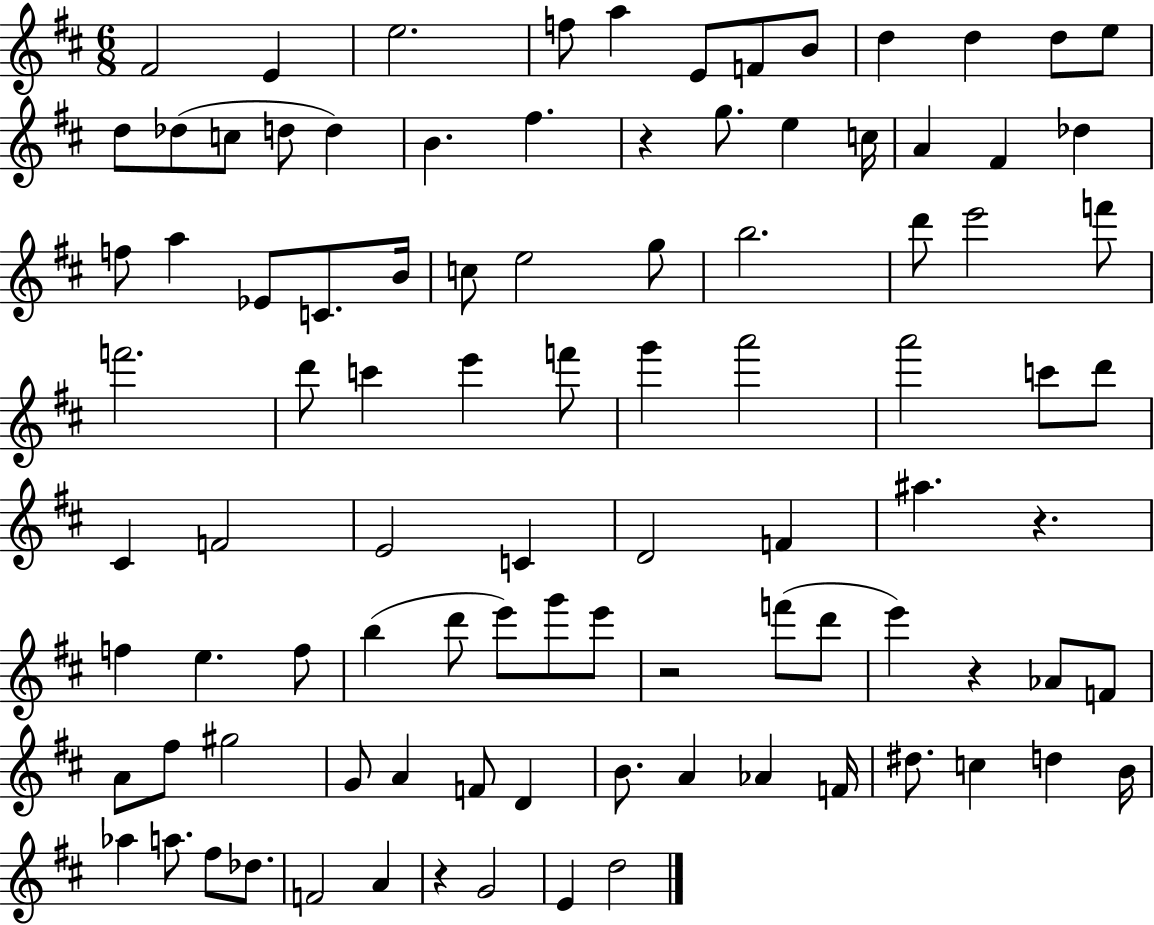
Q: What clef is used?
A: treble